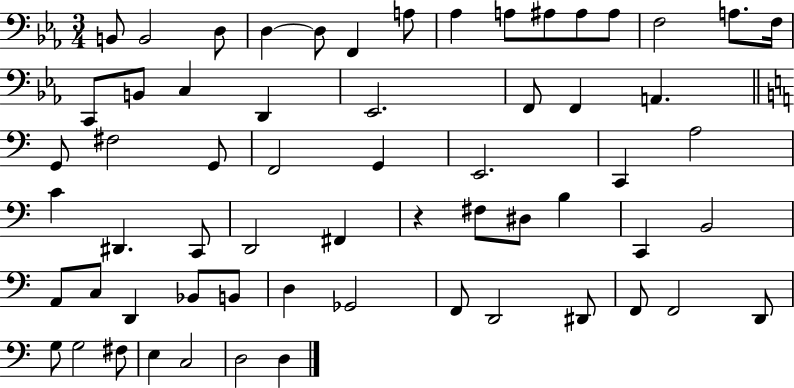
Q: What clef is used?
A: bass